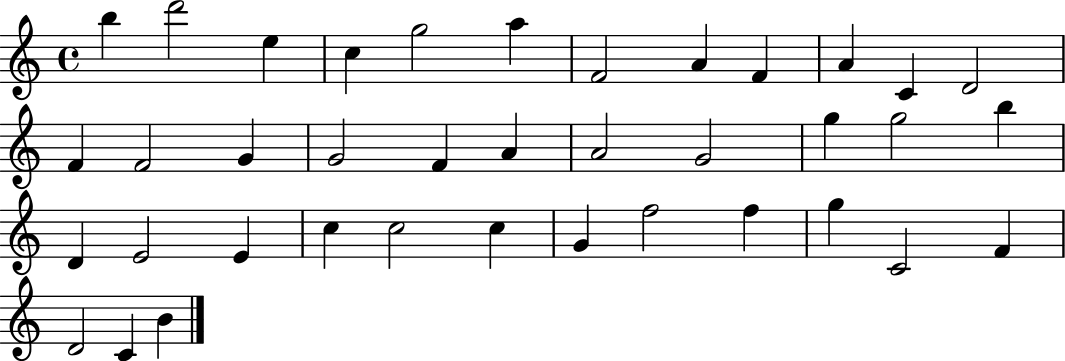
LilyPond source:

{
  \clef treble
  \time 4/4
  \defaultTimeSignature
  \key c \major
  b''4 d'''2 e''4 | c''4 g''2 a''4 | f'2 a'4 f'4 | a'4 c'4 d'2 | \break f'4 f'2 g'4 | g'2 f'4 a'4 | a'2 g'2 | g''4 g''2 b''4 | \break d'4 e'2 e'4 | c''4 c''2 c''4 | g'4 f''2 f''4 | g''4 c'2 f'4 | \break d'2 c'4 b'4 | \bar "|."
}